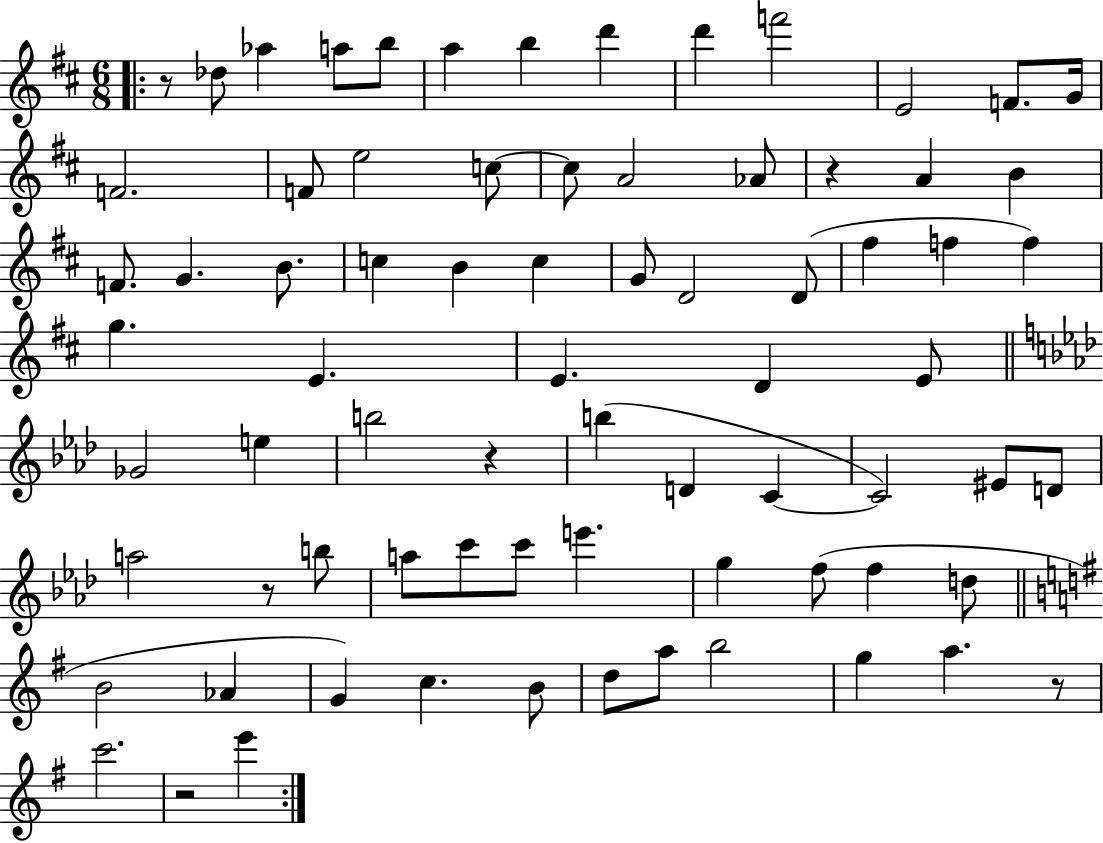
{
  \clef treble
  \numericTimeSignature
  \time 6/8
  \key d \major
  \repeat volta 2 { \bar ".|:" r8 des''8 aes''4 a''8 b''8 | a''4 b''4 d'''4 | d'''4 f'''2 | e'2 f'8. g'16 | \break f'2. | f'8 e''2 c''8~ | c''8 a'2 aes'8 | r4 a'4 b'4 | \break f'8. g'4. b'8. | c''4 b'4 c''4 | g'8 d'2 d'8( | fis''4 f''4 f''4) | \break g''4. e'4. | e'4. d'4 e'8 | \bar "||" \break \key aes \major ges'2 e''4 | b''2 r4 | b''4( d'4 c'4~ | c'2) eis'8 d'8 | \break a''2 r8 b''8 | a''8 c'''8 c'''8 e'''4. | g''4 f''8( f''4 d''8 | \bar "||" \break \key e \minor b'2 aes'4 | g'4) c''4. b'8 | d''8 a''8 b''2 | g''4 a''4. r8 | \break c'''2. | r2 e'''4 | }
}